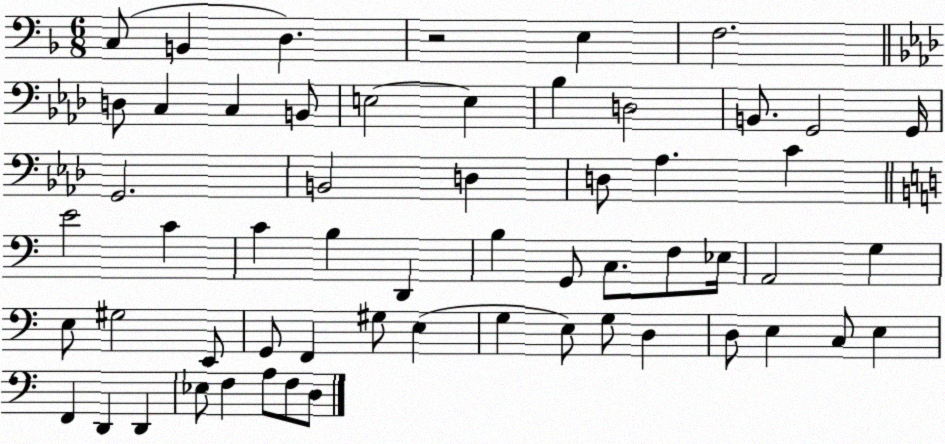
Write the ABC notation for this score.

X:1
T:
M:6/8
L:1/8
K:F clef=bass
(C, =B,,2 D,3) | z4 E,2 | F,6 ||
K:Ab clef=bass
=D, C,2 C,2 =B,, | =E,4- =E,2 | B,2 =D,4 | =B,,3/2 G,,4 G,,/2 |
G,,6 | =B,,4 =D,2 | =D, A,3 C2 ||
K:C clef=bass
E4 C2 | C2 B,2 D,,2 | B,2 G,, C,3/2 F, _E,/2 | A,,4 G,2 |
E, ^G,4 E,, | G,, F,,2 ^G, (E,2 | G,2 E,) G, D,2 | D, E,2 C, E,2 |
F,,2 D,,2 D,,2 | _E, F,2 A, F, D, |]